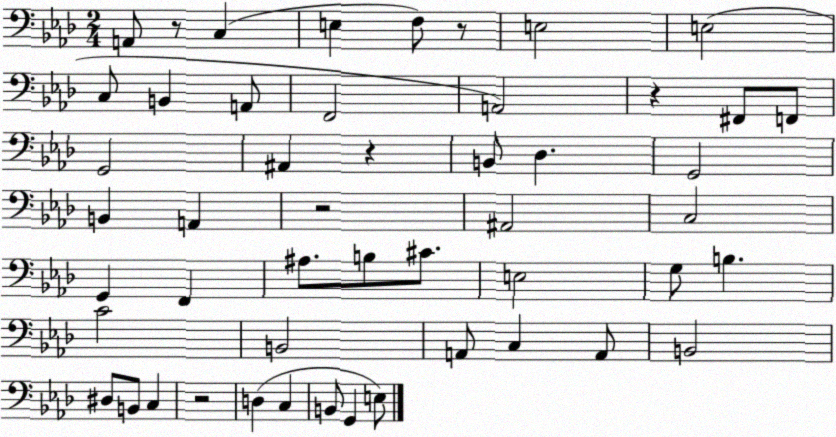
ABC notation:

X:1
T:
M:2/4
L:1/8
K:Ab clef=bass
=A,, z (C,2 | =E,2 F,) z | =E,4 | (=E,4 |
C, =B,,2 =A,, | F,,4 | =A,,4) | z2 ^F,, =F,, |
G,,4 | ^A,,2 z2 | =B,, D,3 | G,,4 |
=B,,2 =A,,2 | z4 | ^A,,4 | C,4 |
G,,2 F,,2 | ^A,3/2 =B, ^C3/2 | =E,4 | G, =B,3 |
C4 | =B,,4 | =A,, C,2 =A,, | =B,,4 |
^D, =B,, C,2 | z4 | (=D,2 C,2 | =B,, G,,2 =E,) |]